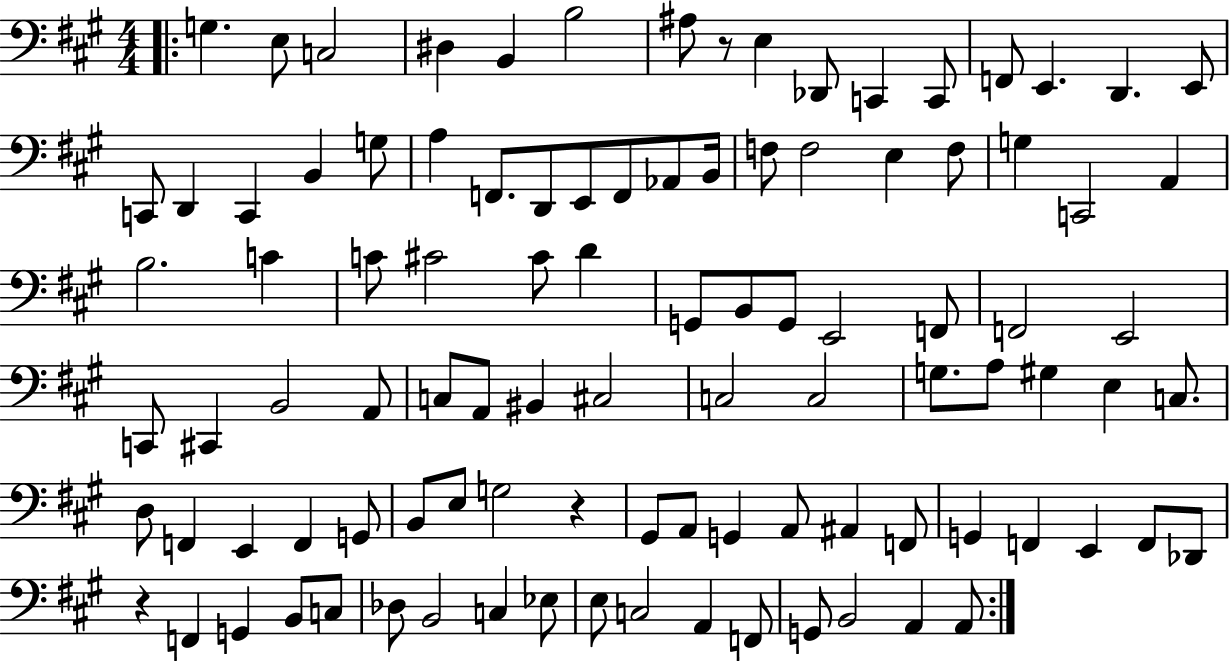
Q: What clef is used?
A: bass